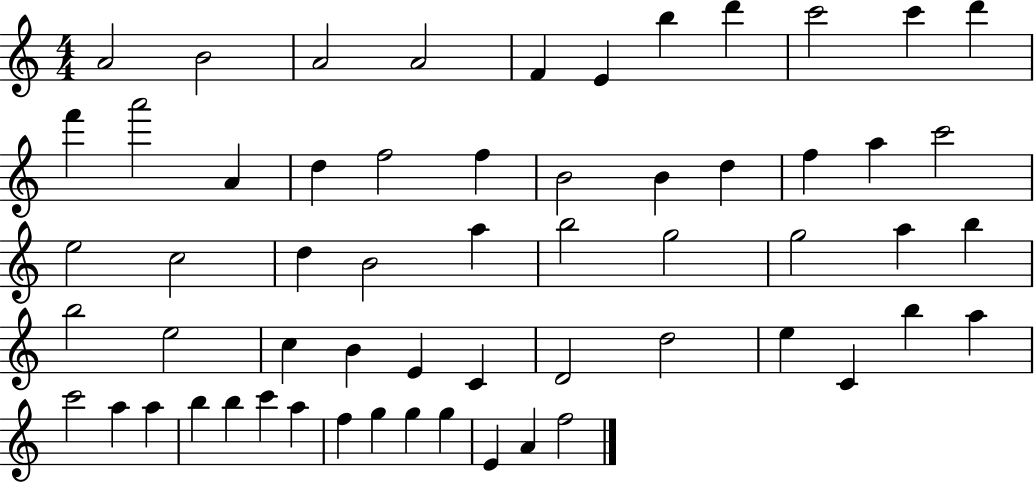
A4/h B4/h A4/h A4/h F4/q E4/q B5/q D6/q C6/h C6/q D6/q F6/q A6/h A4/q D5/q F5/h F5/q B4/h B4/q D5/q F5/q A5/q C6/h E5/h C5/h D5/q B4/h A5/q B5/h G5/h G5/h A5/q B5/q B5/h E5/h C5/q B4/q E4/q C4/q D4/h D5/h E5/q C4/q B5/q A5/q C6/h A5/q A5/q B5/q B5/q C6/q A5/q F5/q G5/q G5/q G5/q E4/q A4/q F5/h